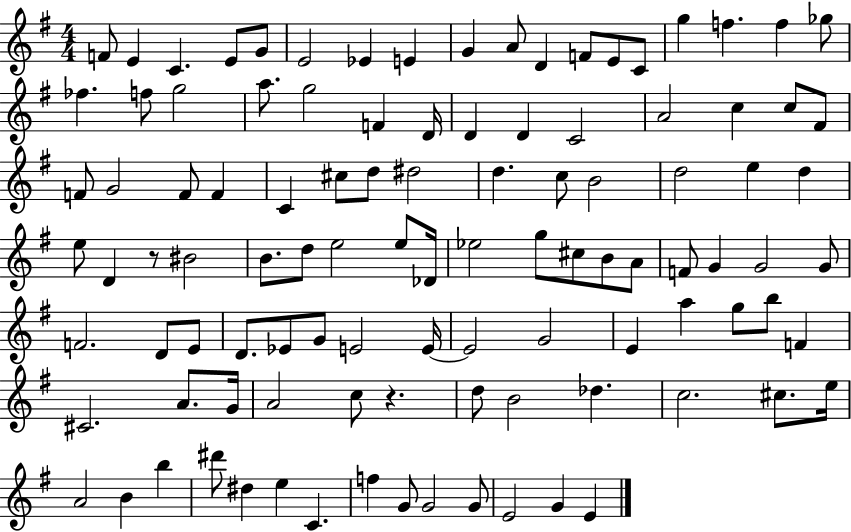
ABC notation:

X:1
T:
M:4/4
L:1/8
K:G
=F E2 C3 E G | E4 _E2 =E2 | G2 A D2 =F E C | g2 =f3 =f2 _g |
_f3 =f g4 | a3/2 g4 =F2 D/2 | D2 D2 C4 | A4 c2 c F |
=F G4 =F =F2 | C2 ^c d ^d4 | d3 c B4 | d4 e2 d2 |
e D2 z ^B4 | B3/2 d e4 e _D/2 | _e4 g ^c B A | =F G2 G4 G |
=F6 D E | D3/2 _E G =E4 =E/2- | E4 G4 | E2 a2 g b =F2 |
^C6 A3/2 G/2 | A4 c z3 | d B4 _d3 | c6 ^c3/2 e/2 |
A4 B2 b2 | ^d' ^d2 e2 C3 | =f2 G G4 G | E4 G2 E2 |]